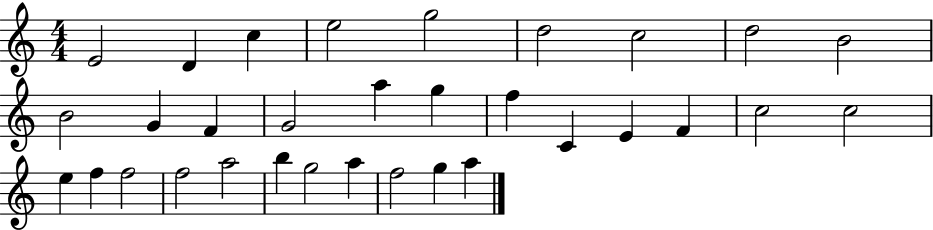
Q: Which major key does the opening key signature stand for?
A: C major